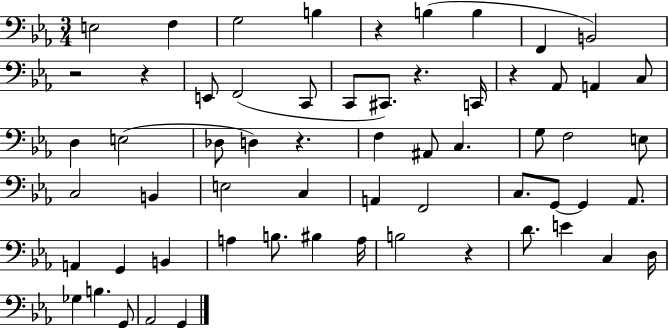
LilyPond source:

{
  \clef bass
  \numericTimeSignature
  \time 3/4
  \key ees \major
  e2 f4 | g2 b4 | r4 b4( b4 | f,4 b,2) | \break r2 r4 | e,8 f,2( c,8 | c,8 cis,8.) r4. c,16 | r4 aes,8 a,4 c8 | \break d4 e2( | des8 d4) r4. | f4 ais,8 c4. | g8 f2 e8 | \break c2 b,4 | e2 c4 | a,4 f,2 | c8. g,8~ g,4 aes,8. | \break a,4 g,4 b,4 | a4 b8. bis4 a16 | b2 r4 | d'8. e'4 c4 d16 | \break ges4 b4. g,8 | aes,2 g,4 | \bar "|."
}